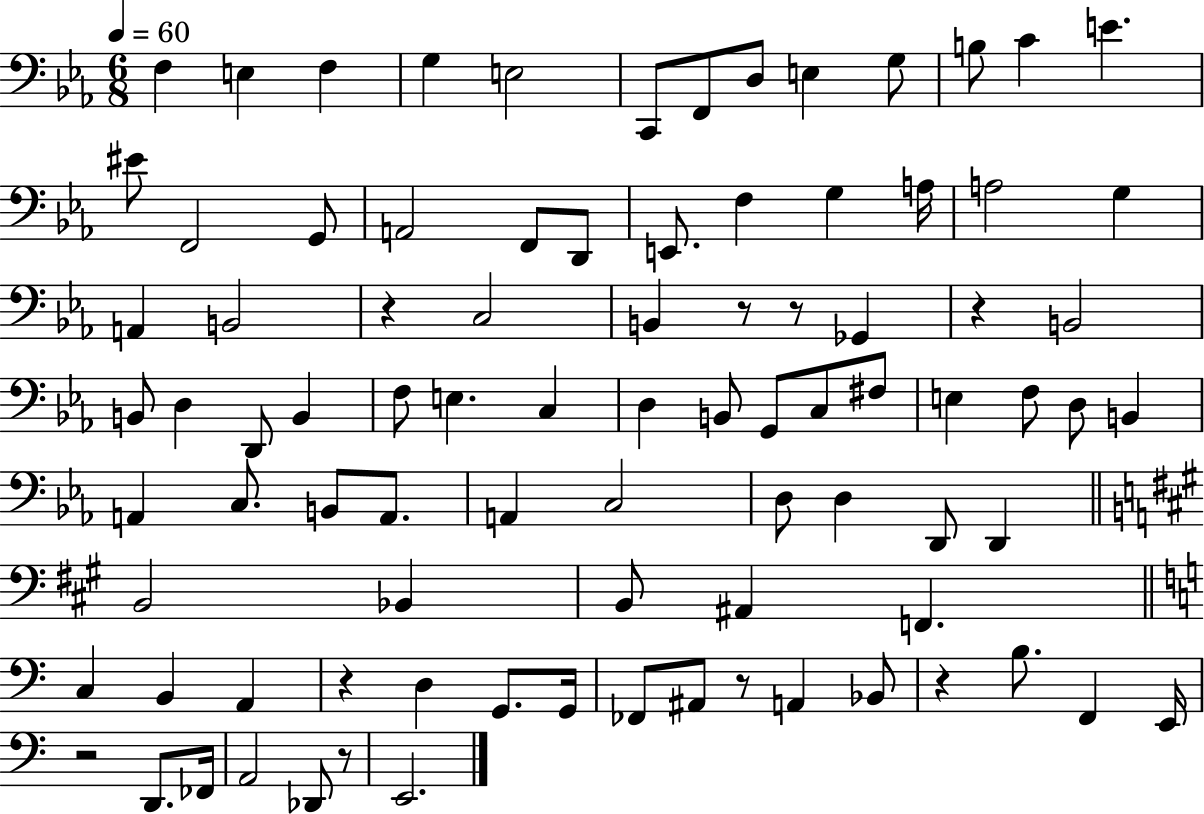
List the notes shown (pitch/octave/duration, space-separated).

F3/q E3/q F3/q G3/q E3/h C2/e F2/e D3/e E3/q G3/e B3/e C4/q E4/q. E#4/e F2/h G2/e A2/h F2/e D2/e E2/e. F3/q G3/q A3/s A3/h G3/q A2/q B2/h R/q C3/h B2/q R/e R/e Gb2/q R/q B2/h B2/e D3/q D2/e B2/q F3/e E3/q. C3/q D3/q B2/e G2/e C3/e F#3/e E3/q F3/e D3/e B2/q A2/q C3/e. B2/e A2/e. A2/q C3/h D3/e D3/q D2/e D2/q B2/h Bb2/q B2/e A#2/q F2/q. C3/q B2/q A2/q R/q D3/q G2/e. G2/s Fb2/e A#2/e R/e A2/q Bb2/e R/q B3/e. F2/q E2/s R/h D2/e. Fb2/s A2/h Db2/e R/e E2/h.